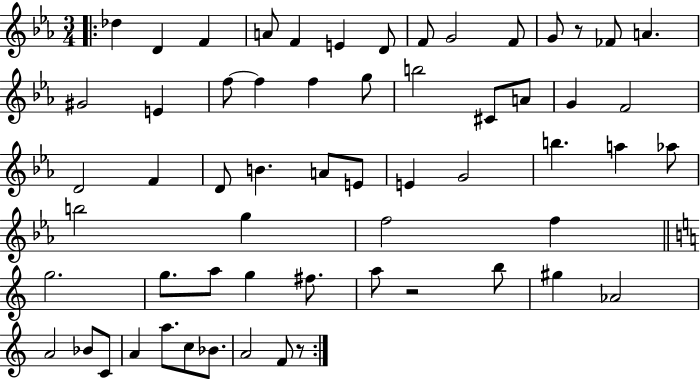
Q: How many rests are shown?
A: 3